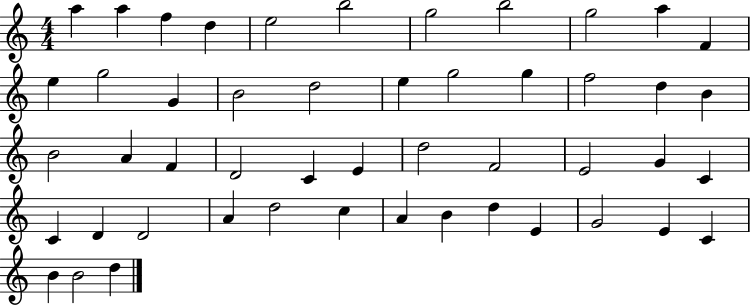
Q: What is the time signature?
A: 4/4